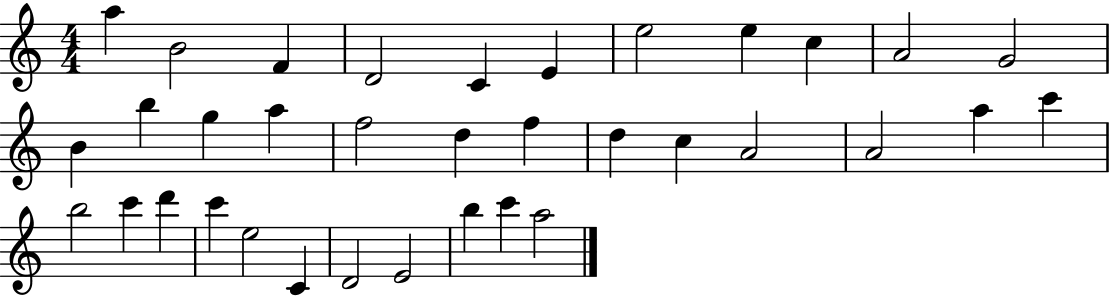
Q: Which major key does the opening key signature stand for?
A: C major